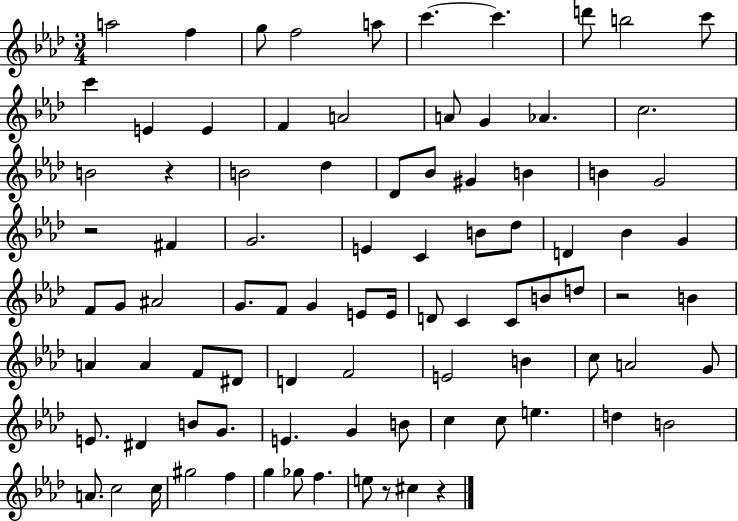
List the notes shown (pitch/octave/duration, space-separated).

A5/h F5/q G5/e F5/h A5/e C6/q. C6/q. D6/e B5/h C6/e C6/q E4/q E4/q F4/q A4/h A4/e G4/q Ab4/q. C5/h. B4/h R/q B4/h Db5/q Db4/e Bb4/e G#4/q B4/q B4/q G4/h R/h F#4/q G4/h. E4/q C4/q B4/e Db5/e D4/q Bb4/q G4/q F4/e G4/e A#4/h G4/e. F4/e G4/q E4/e E4/s D4/e C4/q C4/e B4/e D5/e R/h B4/q A4/q A4/q F4/e D#4/e D4/q F4/h E4/h B4/q C5/e A4/h G4/e E4/e. D#4/q B4/e G4/e. E4/q. G4/q B4/e C5/q C5/e E5/q. D5/q B4/h A4/e. C5/h C5/s G#5/h F5/q G5/q Gb5/e F5/q. E5/e R/e C#5/q R/q